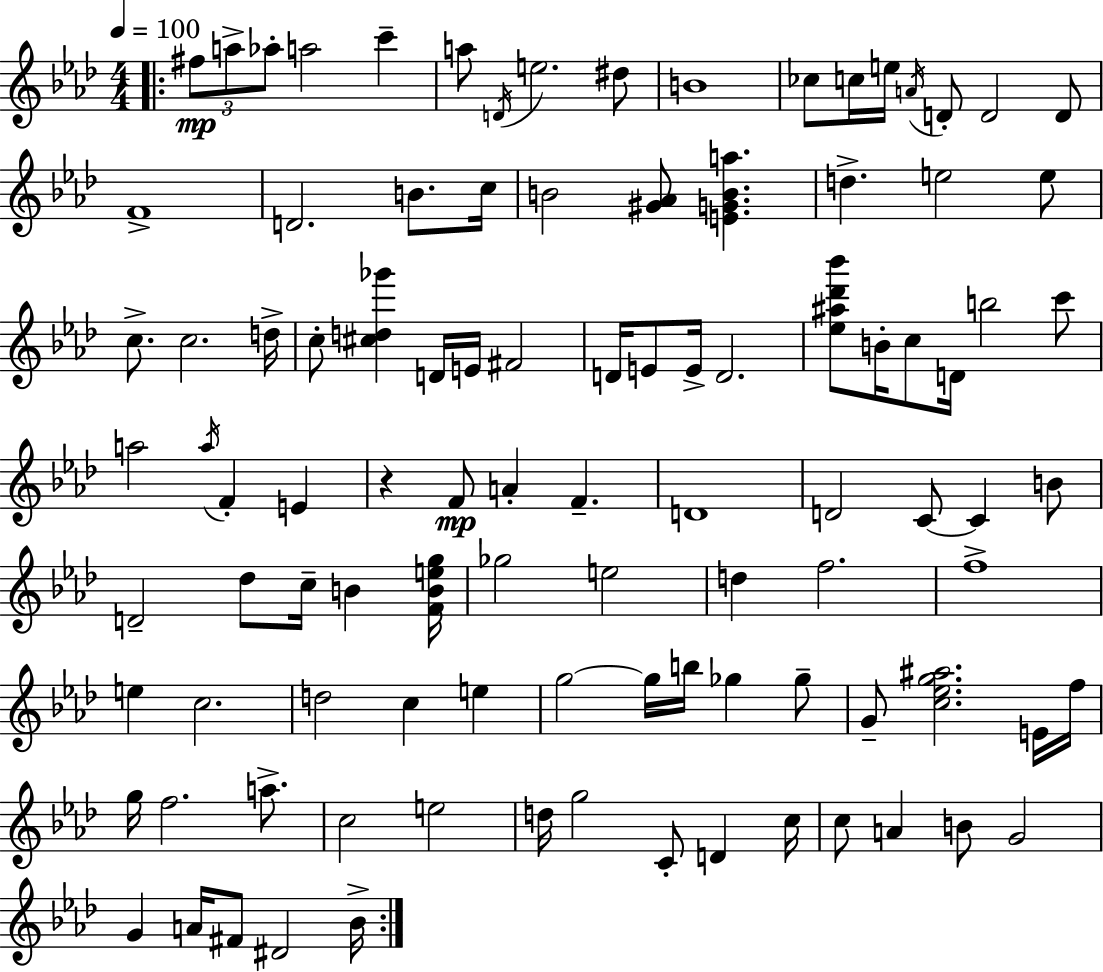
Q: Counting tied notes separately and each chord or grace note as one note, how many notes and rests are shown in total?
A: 101